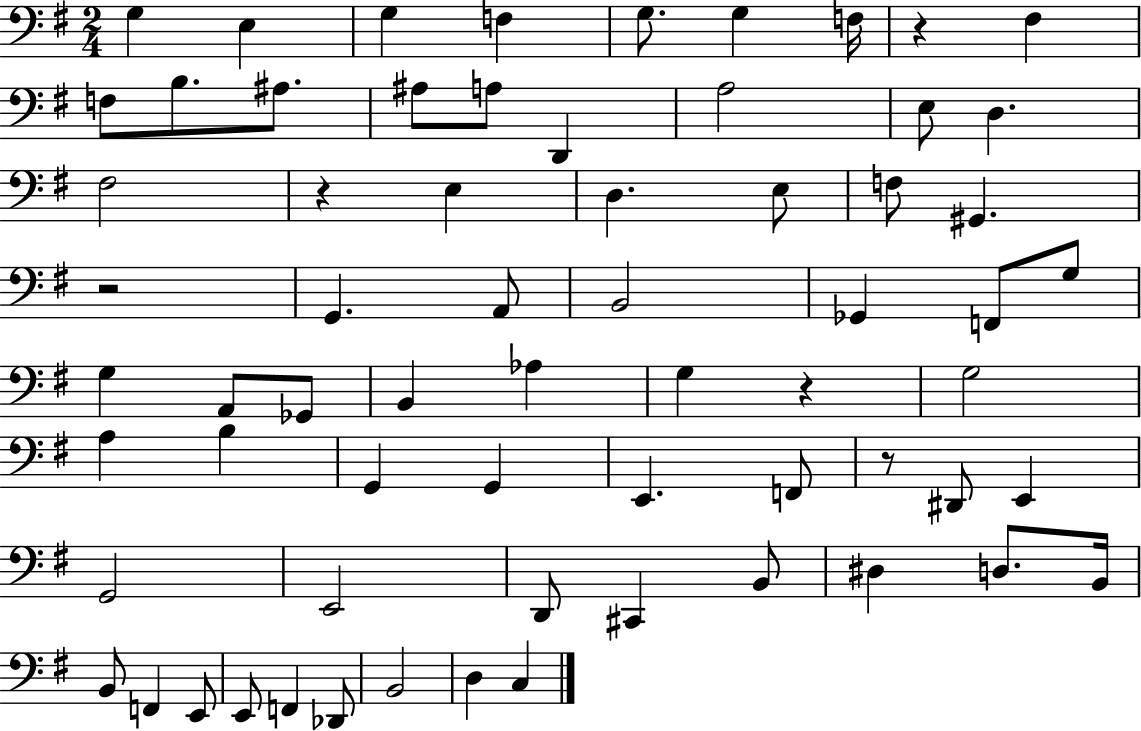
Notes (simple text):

G3/q E3/q G3/q F3/q G3/e. G3/q F3/s R/q F#3/q F3/e B3/e. A#3/e. A#3/e A3/e D2/q A3/h E3/e D3/q. F#3/h R/q E3/q D3/q. E3/e F3/e G#2/q. R/h G2/q. A2/e B2/h Gb2/q F2/e G3/e G3/q A2/e Gb2/e B2/q Ab3/q G3/q R/q G3/h A3/q B3/q G2/q G2/q E2/q. F2/e R/e D#2/e E2/q G2/h E2/h D2/e C#2/q B2/e D#3/q D3/e. B2/s B2/e F2/q E2/e E2/e F2/q Db2/e B2/h D3/q C3/q